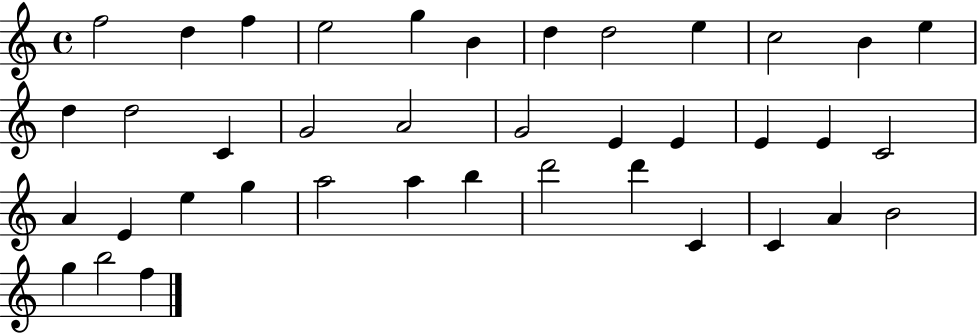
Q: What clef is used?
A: treble